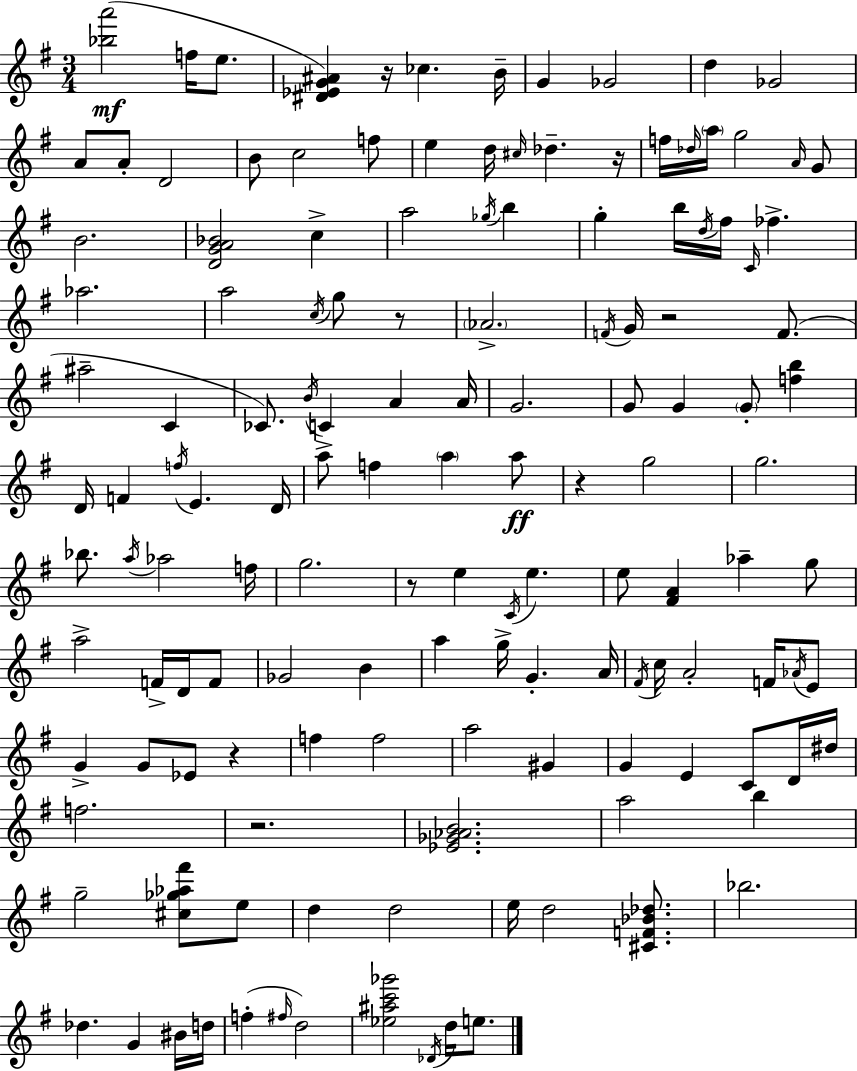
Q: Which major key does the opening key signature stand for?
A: G major